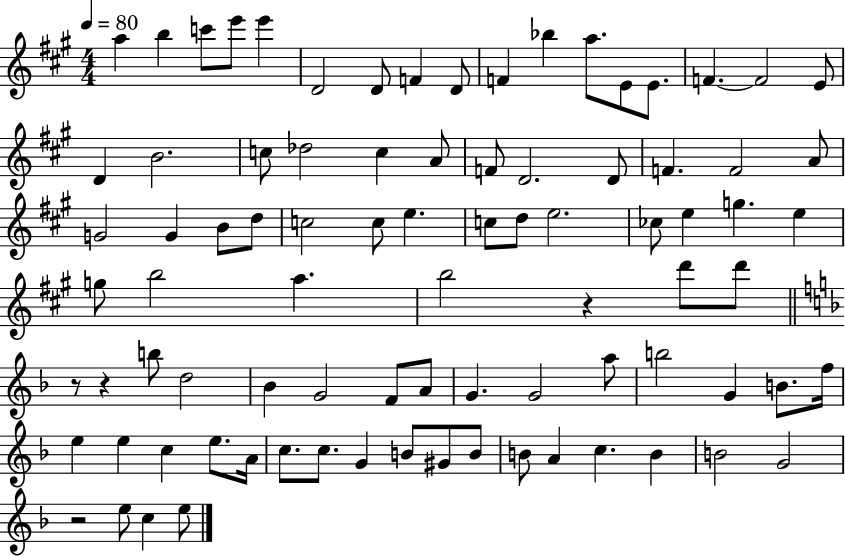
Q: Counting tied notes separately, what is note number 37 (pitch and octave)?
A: C5